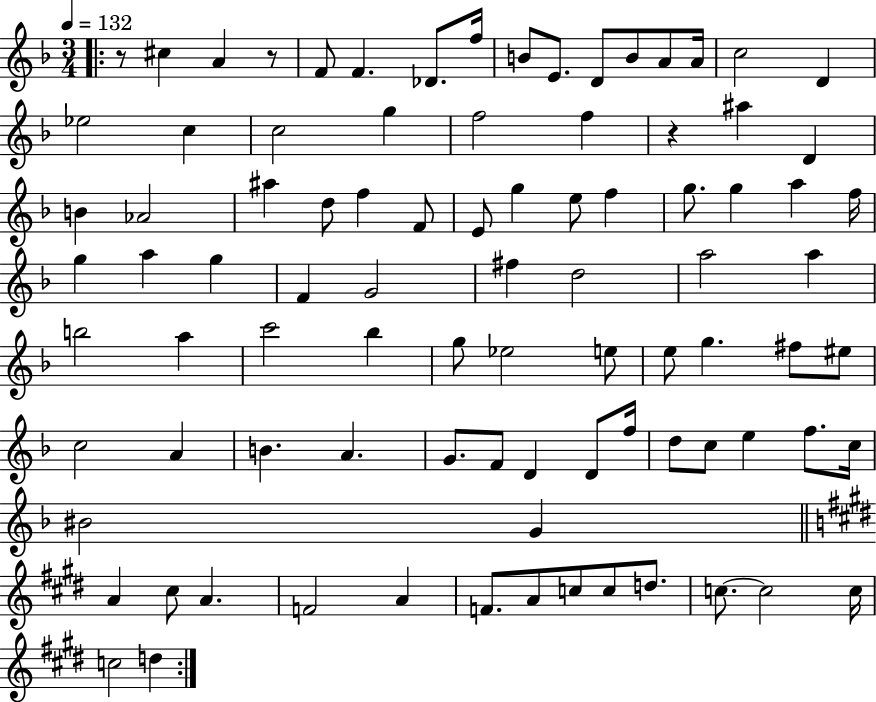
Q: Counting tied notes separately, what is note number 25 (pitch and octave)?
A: A#5